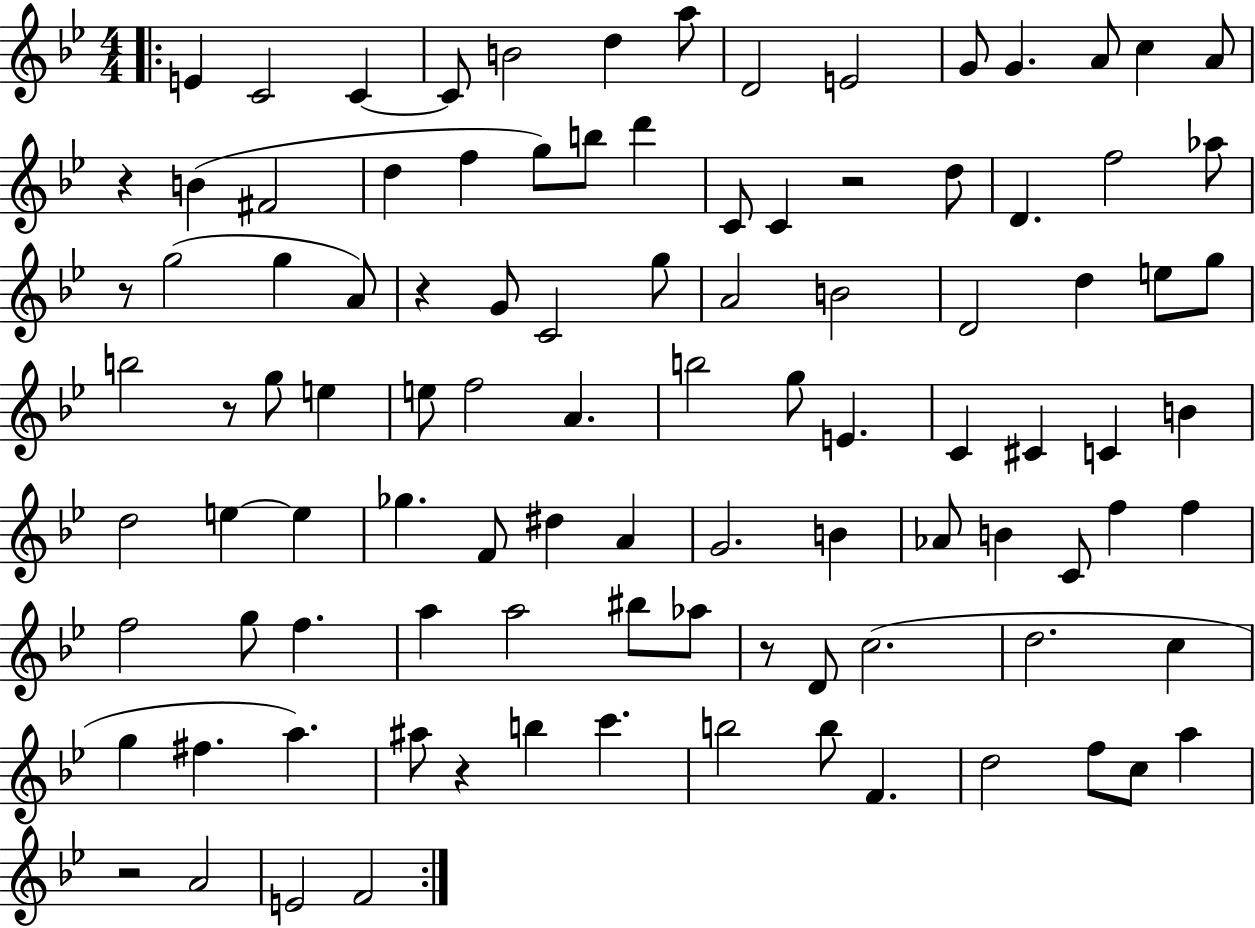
E4/q C4/h C4/q C4/e B4/h D5/q A5/e D4/h E4/h G4/e G4/q. A4/e C5/q A4/e R/q B4/q F#4/h D5/q F5/q G5/e B5/e D6/q C4/e C4/q R/h D5/e D4/q. F5/h Ab5/e R/e G5/h G5/q A4/e R/q G4/e C4/h G5/e A4/h B4/h D4/h D5/q E5/e G5/e B5/h R/e G5/e E5/q E5/e F5/h A4/q. B5/h G5/e E4/q. C4/q C#4/q C4/q B4/q D5/h E5/q E5/q Gb5/q. F4/e D#5/q A4/q G4/h. B4/q Ab4/e B4/q C4/e F5/q F5/q F5/h G5/e F5/q. A5/q A5/h B#5/e Ab5/e R/e D4/e C5/h. D5/h. C5/q G5/q F#5/q. A5/q. A#5/e R/q B5/q C6/q. B5/h B5/e F4/q. D5/h F5/e C5/e A5/q R/h A4/h E4/h F4/h